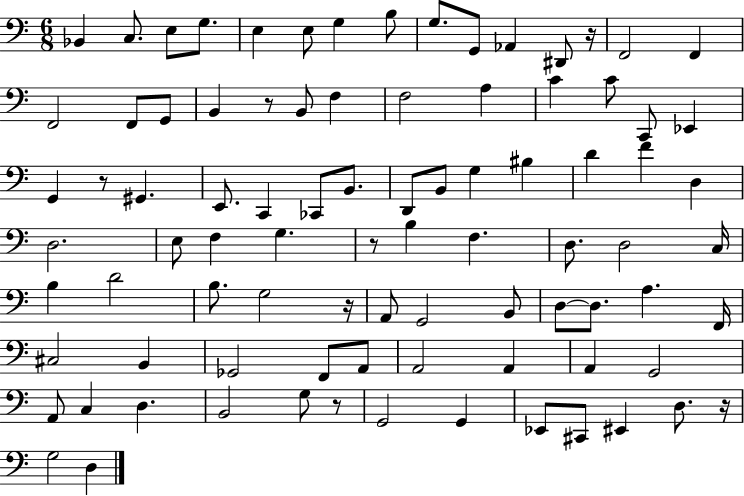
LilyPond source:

{
  \clef bass
  \numericTimeSignature
  \time 6/8
  \key c \major
  bes,4 c8. e8 g8. | e4 e8 g4 b8 | g8. g,8 aes,4 dis,8 r16 | f,2 f,4 | \break f,2 f,8 g,8 | b,4 r8 b,8 f4 | f2 a4 | c'4 c'8 c,8 ees,4 | \break g,4 r8 gis,4. | e,8. c,4 ces,8 b,8. | d,8 b,8 g4 bis4 | d'4 f'4 d4 | \break d2. | e8 f4 g4. | r8 b4 f4. | d8. d2 c16 | \break b4 d'2 | b8. g2 r16 | a,8 g,2 b,8 | d8~ d8. a4. f,16 | \break cis2 b,4 | ges,2 f,8 a,8 | a,2 a,4 | a,4 g,2 | \break a,8 c4 d4. | b,2 g8 r8 | g,2 g,4 | ees,8 cis,8 eis,4 d8. r16 | \break g2 d4 | \bar "|."
}